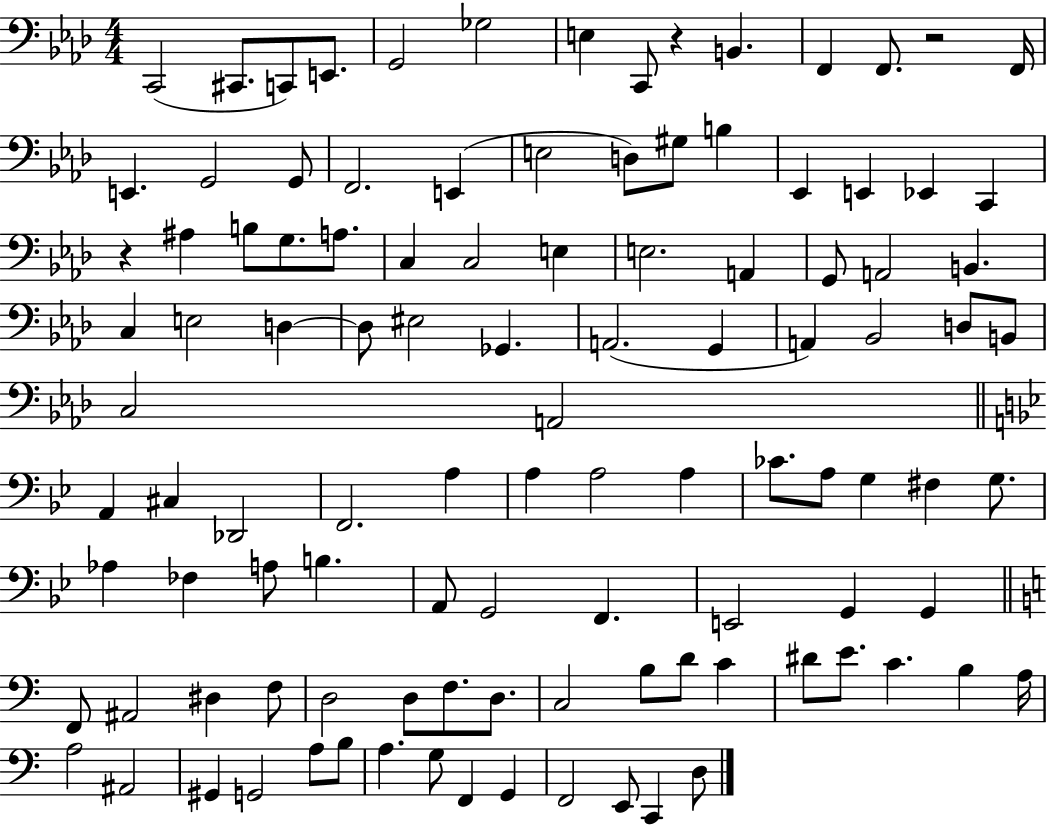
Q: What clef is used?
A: bass